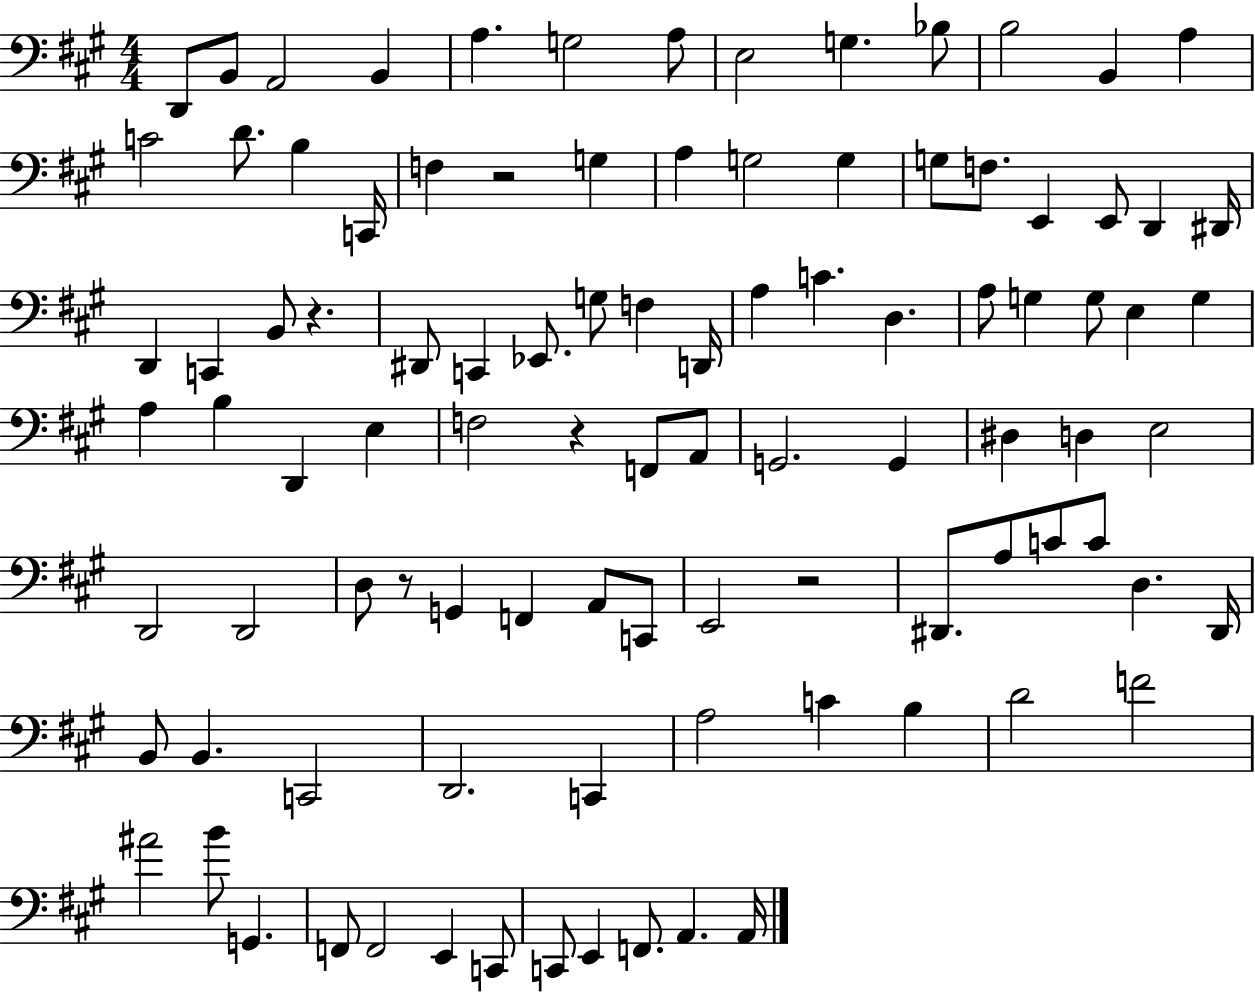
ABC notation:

X:1
T:
M:4/4
L:1/8
K:A clef=bass
D,, B,, A,,4 B,,2 | A,3 =G,4 A, | E,4 =G,3 _B, | B,4 B,,2 A,2 |
=C4 D3/2 B,2 =C,,/2 | =F,2 z4 =G,2 | A,2 =G,4 =G,2 | =G, =F,3/2 E,,2 E,, D,,2 ^D,,/2 |
D,,2 =C,,2 B,, z3 | ^D,, =C,,2 _E,,3/2 =G, =F,2 =D,,/2 | A,2 =C3 D,3 | A, =G,2 =G, E,2 =G,2 |
A,2 B,2 D,,2 E,2 | =F,4 z2 =F,, A,, | =G,,6 =G,,2 | ^D,2 =D,2 E,4 |
D,,4 D,,4 | D, z =G,,2 =F,,2 A,, =C,, | E,,4 z4 | ^D,,3/2 A, =C =C =D,3 ^D,,/2 |
B,, B,,3 =C,,4 | D,,6 =C,,2 | A,4 =C2 B,2 | D4 =F4 |
^A4 B =G,,3 | =F,, =F,,4 E,,2 =C,, | =C,, E,,2 =F,,3/2 A,,3 A,,/2 |]